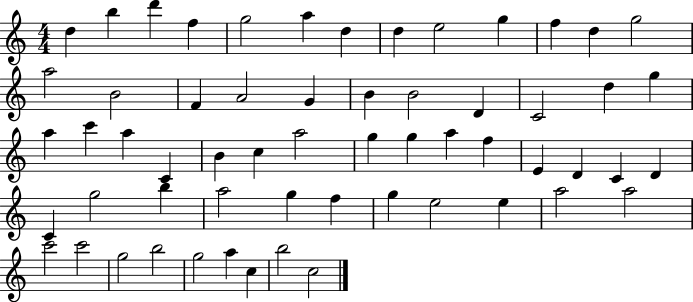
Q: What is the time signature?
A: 4/4